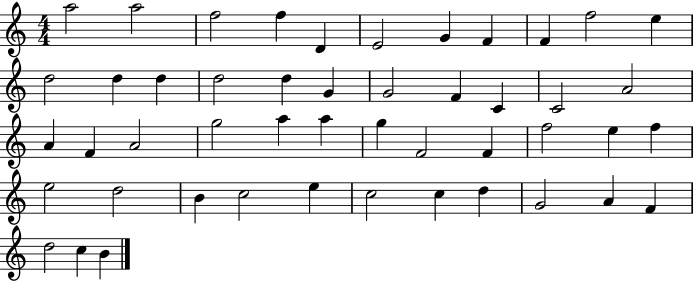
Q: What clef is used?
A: treble